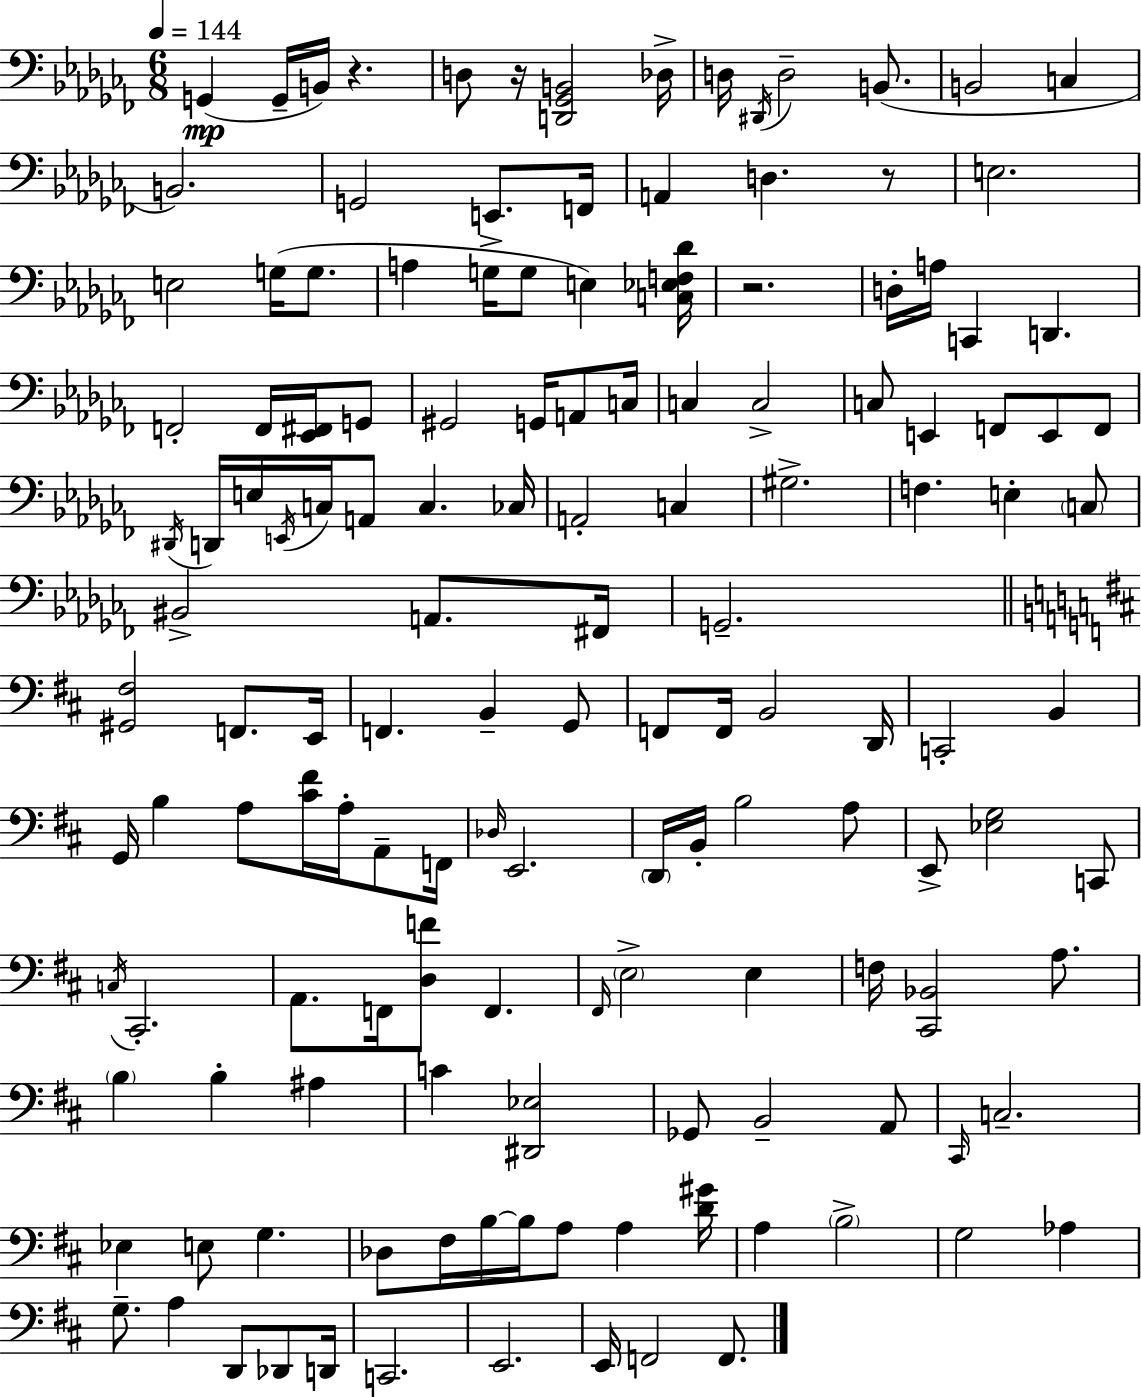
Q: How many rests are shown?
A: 4